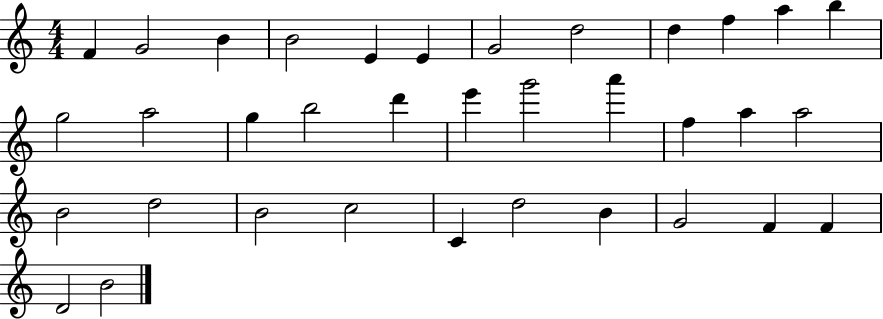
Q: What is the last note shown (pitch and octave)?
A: B4